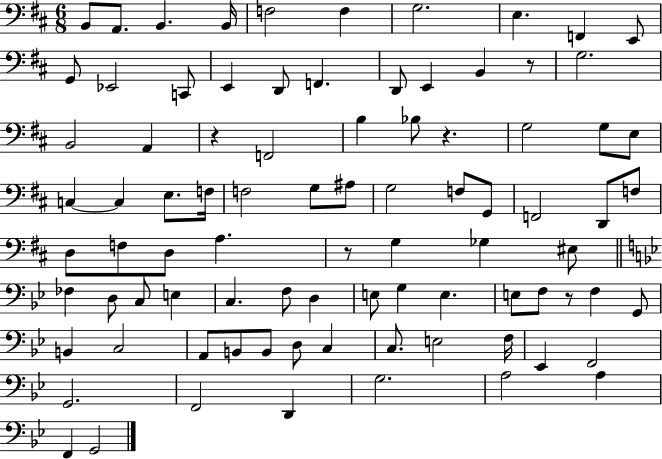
X:1
T:
M:6/8
L:1/8
K:D clef=bass
B,, A,,3/2 B,,3 B,,/2 | =F,4 =F,2 | G,6 | E,3 =F,,2 E,, |
G,, _E,,4 =C,, | E,,2 D,, =F,,3 | D,, E,,2 B,,2 z | G,6 |
B,,4 A,,2 | z2 =F,,4 | B,2 _B, z3 | G,4 G, E, |
=C,2- =C,2 E,3/2 =F,/2 | =F,4 G, ^A, | G,4 =F, G,, | =F,,4 D,, =F, |
D, =F, D, A,3 | z G,2 _G,2 ^E, ||
K:Bb clef=bass
_F,2 D, C, =E,2 | C,3 F, D,2 | =E, G,2 =E,3 | =E, F, z F,2 G,, |
=B,,2 C,4 | A,, =B,, =B,, D, C,2 | C,3/2 =E,4 F,/2 | E,,2 F,,4 |
G,,6 | F,,4 D,,2 | G,6 | A,4 A,2 |
F,,2 G,,4 |]